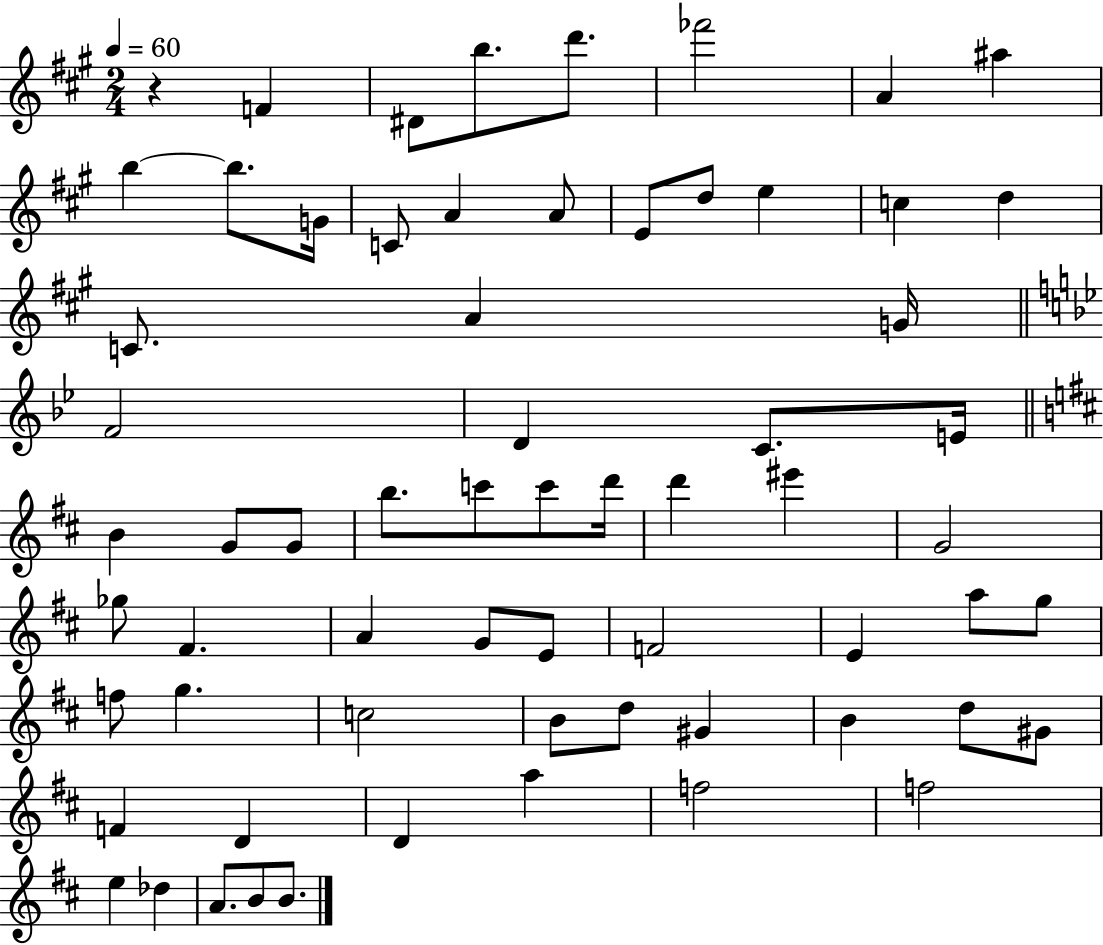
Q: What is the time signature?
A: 2/4